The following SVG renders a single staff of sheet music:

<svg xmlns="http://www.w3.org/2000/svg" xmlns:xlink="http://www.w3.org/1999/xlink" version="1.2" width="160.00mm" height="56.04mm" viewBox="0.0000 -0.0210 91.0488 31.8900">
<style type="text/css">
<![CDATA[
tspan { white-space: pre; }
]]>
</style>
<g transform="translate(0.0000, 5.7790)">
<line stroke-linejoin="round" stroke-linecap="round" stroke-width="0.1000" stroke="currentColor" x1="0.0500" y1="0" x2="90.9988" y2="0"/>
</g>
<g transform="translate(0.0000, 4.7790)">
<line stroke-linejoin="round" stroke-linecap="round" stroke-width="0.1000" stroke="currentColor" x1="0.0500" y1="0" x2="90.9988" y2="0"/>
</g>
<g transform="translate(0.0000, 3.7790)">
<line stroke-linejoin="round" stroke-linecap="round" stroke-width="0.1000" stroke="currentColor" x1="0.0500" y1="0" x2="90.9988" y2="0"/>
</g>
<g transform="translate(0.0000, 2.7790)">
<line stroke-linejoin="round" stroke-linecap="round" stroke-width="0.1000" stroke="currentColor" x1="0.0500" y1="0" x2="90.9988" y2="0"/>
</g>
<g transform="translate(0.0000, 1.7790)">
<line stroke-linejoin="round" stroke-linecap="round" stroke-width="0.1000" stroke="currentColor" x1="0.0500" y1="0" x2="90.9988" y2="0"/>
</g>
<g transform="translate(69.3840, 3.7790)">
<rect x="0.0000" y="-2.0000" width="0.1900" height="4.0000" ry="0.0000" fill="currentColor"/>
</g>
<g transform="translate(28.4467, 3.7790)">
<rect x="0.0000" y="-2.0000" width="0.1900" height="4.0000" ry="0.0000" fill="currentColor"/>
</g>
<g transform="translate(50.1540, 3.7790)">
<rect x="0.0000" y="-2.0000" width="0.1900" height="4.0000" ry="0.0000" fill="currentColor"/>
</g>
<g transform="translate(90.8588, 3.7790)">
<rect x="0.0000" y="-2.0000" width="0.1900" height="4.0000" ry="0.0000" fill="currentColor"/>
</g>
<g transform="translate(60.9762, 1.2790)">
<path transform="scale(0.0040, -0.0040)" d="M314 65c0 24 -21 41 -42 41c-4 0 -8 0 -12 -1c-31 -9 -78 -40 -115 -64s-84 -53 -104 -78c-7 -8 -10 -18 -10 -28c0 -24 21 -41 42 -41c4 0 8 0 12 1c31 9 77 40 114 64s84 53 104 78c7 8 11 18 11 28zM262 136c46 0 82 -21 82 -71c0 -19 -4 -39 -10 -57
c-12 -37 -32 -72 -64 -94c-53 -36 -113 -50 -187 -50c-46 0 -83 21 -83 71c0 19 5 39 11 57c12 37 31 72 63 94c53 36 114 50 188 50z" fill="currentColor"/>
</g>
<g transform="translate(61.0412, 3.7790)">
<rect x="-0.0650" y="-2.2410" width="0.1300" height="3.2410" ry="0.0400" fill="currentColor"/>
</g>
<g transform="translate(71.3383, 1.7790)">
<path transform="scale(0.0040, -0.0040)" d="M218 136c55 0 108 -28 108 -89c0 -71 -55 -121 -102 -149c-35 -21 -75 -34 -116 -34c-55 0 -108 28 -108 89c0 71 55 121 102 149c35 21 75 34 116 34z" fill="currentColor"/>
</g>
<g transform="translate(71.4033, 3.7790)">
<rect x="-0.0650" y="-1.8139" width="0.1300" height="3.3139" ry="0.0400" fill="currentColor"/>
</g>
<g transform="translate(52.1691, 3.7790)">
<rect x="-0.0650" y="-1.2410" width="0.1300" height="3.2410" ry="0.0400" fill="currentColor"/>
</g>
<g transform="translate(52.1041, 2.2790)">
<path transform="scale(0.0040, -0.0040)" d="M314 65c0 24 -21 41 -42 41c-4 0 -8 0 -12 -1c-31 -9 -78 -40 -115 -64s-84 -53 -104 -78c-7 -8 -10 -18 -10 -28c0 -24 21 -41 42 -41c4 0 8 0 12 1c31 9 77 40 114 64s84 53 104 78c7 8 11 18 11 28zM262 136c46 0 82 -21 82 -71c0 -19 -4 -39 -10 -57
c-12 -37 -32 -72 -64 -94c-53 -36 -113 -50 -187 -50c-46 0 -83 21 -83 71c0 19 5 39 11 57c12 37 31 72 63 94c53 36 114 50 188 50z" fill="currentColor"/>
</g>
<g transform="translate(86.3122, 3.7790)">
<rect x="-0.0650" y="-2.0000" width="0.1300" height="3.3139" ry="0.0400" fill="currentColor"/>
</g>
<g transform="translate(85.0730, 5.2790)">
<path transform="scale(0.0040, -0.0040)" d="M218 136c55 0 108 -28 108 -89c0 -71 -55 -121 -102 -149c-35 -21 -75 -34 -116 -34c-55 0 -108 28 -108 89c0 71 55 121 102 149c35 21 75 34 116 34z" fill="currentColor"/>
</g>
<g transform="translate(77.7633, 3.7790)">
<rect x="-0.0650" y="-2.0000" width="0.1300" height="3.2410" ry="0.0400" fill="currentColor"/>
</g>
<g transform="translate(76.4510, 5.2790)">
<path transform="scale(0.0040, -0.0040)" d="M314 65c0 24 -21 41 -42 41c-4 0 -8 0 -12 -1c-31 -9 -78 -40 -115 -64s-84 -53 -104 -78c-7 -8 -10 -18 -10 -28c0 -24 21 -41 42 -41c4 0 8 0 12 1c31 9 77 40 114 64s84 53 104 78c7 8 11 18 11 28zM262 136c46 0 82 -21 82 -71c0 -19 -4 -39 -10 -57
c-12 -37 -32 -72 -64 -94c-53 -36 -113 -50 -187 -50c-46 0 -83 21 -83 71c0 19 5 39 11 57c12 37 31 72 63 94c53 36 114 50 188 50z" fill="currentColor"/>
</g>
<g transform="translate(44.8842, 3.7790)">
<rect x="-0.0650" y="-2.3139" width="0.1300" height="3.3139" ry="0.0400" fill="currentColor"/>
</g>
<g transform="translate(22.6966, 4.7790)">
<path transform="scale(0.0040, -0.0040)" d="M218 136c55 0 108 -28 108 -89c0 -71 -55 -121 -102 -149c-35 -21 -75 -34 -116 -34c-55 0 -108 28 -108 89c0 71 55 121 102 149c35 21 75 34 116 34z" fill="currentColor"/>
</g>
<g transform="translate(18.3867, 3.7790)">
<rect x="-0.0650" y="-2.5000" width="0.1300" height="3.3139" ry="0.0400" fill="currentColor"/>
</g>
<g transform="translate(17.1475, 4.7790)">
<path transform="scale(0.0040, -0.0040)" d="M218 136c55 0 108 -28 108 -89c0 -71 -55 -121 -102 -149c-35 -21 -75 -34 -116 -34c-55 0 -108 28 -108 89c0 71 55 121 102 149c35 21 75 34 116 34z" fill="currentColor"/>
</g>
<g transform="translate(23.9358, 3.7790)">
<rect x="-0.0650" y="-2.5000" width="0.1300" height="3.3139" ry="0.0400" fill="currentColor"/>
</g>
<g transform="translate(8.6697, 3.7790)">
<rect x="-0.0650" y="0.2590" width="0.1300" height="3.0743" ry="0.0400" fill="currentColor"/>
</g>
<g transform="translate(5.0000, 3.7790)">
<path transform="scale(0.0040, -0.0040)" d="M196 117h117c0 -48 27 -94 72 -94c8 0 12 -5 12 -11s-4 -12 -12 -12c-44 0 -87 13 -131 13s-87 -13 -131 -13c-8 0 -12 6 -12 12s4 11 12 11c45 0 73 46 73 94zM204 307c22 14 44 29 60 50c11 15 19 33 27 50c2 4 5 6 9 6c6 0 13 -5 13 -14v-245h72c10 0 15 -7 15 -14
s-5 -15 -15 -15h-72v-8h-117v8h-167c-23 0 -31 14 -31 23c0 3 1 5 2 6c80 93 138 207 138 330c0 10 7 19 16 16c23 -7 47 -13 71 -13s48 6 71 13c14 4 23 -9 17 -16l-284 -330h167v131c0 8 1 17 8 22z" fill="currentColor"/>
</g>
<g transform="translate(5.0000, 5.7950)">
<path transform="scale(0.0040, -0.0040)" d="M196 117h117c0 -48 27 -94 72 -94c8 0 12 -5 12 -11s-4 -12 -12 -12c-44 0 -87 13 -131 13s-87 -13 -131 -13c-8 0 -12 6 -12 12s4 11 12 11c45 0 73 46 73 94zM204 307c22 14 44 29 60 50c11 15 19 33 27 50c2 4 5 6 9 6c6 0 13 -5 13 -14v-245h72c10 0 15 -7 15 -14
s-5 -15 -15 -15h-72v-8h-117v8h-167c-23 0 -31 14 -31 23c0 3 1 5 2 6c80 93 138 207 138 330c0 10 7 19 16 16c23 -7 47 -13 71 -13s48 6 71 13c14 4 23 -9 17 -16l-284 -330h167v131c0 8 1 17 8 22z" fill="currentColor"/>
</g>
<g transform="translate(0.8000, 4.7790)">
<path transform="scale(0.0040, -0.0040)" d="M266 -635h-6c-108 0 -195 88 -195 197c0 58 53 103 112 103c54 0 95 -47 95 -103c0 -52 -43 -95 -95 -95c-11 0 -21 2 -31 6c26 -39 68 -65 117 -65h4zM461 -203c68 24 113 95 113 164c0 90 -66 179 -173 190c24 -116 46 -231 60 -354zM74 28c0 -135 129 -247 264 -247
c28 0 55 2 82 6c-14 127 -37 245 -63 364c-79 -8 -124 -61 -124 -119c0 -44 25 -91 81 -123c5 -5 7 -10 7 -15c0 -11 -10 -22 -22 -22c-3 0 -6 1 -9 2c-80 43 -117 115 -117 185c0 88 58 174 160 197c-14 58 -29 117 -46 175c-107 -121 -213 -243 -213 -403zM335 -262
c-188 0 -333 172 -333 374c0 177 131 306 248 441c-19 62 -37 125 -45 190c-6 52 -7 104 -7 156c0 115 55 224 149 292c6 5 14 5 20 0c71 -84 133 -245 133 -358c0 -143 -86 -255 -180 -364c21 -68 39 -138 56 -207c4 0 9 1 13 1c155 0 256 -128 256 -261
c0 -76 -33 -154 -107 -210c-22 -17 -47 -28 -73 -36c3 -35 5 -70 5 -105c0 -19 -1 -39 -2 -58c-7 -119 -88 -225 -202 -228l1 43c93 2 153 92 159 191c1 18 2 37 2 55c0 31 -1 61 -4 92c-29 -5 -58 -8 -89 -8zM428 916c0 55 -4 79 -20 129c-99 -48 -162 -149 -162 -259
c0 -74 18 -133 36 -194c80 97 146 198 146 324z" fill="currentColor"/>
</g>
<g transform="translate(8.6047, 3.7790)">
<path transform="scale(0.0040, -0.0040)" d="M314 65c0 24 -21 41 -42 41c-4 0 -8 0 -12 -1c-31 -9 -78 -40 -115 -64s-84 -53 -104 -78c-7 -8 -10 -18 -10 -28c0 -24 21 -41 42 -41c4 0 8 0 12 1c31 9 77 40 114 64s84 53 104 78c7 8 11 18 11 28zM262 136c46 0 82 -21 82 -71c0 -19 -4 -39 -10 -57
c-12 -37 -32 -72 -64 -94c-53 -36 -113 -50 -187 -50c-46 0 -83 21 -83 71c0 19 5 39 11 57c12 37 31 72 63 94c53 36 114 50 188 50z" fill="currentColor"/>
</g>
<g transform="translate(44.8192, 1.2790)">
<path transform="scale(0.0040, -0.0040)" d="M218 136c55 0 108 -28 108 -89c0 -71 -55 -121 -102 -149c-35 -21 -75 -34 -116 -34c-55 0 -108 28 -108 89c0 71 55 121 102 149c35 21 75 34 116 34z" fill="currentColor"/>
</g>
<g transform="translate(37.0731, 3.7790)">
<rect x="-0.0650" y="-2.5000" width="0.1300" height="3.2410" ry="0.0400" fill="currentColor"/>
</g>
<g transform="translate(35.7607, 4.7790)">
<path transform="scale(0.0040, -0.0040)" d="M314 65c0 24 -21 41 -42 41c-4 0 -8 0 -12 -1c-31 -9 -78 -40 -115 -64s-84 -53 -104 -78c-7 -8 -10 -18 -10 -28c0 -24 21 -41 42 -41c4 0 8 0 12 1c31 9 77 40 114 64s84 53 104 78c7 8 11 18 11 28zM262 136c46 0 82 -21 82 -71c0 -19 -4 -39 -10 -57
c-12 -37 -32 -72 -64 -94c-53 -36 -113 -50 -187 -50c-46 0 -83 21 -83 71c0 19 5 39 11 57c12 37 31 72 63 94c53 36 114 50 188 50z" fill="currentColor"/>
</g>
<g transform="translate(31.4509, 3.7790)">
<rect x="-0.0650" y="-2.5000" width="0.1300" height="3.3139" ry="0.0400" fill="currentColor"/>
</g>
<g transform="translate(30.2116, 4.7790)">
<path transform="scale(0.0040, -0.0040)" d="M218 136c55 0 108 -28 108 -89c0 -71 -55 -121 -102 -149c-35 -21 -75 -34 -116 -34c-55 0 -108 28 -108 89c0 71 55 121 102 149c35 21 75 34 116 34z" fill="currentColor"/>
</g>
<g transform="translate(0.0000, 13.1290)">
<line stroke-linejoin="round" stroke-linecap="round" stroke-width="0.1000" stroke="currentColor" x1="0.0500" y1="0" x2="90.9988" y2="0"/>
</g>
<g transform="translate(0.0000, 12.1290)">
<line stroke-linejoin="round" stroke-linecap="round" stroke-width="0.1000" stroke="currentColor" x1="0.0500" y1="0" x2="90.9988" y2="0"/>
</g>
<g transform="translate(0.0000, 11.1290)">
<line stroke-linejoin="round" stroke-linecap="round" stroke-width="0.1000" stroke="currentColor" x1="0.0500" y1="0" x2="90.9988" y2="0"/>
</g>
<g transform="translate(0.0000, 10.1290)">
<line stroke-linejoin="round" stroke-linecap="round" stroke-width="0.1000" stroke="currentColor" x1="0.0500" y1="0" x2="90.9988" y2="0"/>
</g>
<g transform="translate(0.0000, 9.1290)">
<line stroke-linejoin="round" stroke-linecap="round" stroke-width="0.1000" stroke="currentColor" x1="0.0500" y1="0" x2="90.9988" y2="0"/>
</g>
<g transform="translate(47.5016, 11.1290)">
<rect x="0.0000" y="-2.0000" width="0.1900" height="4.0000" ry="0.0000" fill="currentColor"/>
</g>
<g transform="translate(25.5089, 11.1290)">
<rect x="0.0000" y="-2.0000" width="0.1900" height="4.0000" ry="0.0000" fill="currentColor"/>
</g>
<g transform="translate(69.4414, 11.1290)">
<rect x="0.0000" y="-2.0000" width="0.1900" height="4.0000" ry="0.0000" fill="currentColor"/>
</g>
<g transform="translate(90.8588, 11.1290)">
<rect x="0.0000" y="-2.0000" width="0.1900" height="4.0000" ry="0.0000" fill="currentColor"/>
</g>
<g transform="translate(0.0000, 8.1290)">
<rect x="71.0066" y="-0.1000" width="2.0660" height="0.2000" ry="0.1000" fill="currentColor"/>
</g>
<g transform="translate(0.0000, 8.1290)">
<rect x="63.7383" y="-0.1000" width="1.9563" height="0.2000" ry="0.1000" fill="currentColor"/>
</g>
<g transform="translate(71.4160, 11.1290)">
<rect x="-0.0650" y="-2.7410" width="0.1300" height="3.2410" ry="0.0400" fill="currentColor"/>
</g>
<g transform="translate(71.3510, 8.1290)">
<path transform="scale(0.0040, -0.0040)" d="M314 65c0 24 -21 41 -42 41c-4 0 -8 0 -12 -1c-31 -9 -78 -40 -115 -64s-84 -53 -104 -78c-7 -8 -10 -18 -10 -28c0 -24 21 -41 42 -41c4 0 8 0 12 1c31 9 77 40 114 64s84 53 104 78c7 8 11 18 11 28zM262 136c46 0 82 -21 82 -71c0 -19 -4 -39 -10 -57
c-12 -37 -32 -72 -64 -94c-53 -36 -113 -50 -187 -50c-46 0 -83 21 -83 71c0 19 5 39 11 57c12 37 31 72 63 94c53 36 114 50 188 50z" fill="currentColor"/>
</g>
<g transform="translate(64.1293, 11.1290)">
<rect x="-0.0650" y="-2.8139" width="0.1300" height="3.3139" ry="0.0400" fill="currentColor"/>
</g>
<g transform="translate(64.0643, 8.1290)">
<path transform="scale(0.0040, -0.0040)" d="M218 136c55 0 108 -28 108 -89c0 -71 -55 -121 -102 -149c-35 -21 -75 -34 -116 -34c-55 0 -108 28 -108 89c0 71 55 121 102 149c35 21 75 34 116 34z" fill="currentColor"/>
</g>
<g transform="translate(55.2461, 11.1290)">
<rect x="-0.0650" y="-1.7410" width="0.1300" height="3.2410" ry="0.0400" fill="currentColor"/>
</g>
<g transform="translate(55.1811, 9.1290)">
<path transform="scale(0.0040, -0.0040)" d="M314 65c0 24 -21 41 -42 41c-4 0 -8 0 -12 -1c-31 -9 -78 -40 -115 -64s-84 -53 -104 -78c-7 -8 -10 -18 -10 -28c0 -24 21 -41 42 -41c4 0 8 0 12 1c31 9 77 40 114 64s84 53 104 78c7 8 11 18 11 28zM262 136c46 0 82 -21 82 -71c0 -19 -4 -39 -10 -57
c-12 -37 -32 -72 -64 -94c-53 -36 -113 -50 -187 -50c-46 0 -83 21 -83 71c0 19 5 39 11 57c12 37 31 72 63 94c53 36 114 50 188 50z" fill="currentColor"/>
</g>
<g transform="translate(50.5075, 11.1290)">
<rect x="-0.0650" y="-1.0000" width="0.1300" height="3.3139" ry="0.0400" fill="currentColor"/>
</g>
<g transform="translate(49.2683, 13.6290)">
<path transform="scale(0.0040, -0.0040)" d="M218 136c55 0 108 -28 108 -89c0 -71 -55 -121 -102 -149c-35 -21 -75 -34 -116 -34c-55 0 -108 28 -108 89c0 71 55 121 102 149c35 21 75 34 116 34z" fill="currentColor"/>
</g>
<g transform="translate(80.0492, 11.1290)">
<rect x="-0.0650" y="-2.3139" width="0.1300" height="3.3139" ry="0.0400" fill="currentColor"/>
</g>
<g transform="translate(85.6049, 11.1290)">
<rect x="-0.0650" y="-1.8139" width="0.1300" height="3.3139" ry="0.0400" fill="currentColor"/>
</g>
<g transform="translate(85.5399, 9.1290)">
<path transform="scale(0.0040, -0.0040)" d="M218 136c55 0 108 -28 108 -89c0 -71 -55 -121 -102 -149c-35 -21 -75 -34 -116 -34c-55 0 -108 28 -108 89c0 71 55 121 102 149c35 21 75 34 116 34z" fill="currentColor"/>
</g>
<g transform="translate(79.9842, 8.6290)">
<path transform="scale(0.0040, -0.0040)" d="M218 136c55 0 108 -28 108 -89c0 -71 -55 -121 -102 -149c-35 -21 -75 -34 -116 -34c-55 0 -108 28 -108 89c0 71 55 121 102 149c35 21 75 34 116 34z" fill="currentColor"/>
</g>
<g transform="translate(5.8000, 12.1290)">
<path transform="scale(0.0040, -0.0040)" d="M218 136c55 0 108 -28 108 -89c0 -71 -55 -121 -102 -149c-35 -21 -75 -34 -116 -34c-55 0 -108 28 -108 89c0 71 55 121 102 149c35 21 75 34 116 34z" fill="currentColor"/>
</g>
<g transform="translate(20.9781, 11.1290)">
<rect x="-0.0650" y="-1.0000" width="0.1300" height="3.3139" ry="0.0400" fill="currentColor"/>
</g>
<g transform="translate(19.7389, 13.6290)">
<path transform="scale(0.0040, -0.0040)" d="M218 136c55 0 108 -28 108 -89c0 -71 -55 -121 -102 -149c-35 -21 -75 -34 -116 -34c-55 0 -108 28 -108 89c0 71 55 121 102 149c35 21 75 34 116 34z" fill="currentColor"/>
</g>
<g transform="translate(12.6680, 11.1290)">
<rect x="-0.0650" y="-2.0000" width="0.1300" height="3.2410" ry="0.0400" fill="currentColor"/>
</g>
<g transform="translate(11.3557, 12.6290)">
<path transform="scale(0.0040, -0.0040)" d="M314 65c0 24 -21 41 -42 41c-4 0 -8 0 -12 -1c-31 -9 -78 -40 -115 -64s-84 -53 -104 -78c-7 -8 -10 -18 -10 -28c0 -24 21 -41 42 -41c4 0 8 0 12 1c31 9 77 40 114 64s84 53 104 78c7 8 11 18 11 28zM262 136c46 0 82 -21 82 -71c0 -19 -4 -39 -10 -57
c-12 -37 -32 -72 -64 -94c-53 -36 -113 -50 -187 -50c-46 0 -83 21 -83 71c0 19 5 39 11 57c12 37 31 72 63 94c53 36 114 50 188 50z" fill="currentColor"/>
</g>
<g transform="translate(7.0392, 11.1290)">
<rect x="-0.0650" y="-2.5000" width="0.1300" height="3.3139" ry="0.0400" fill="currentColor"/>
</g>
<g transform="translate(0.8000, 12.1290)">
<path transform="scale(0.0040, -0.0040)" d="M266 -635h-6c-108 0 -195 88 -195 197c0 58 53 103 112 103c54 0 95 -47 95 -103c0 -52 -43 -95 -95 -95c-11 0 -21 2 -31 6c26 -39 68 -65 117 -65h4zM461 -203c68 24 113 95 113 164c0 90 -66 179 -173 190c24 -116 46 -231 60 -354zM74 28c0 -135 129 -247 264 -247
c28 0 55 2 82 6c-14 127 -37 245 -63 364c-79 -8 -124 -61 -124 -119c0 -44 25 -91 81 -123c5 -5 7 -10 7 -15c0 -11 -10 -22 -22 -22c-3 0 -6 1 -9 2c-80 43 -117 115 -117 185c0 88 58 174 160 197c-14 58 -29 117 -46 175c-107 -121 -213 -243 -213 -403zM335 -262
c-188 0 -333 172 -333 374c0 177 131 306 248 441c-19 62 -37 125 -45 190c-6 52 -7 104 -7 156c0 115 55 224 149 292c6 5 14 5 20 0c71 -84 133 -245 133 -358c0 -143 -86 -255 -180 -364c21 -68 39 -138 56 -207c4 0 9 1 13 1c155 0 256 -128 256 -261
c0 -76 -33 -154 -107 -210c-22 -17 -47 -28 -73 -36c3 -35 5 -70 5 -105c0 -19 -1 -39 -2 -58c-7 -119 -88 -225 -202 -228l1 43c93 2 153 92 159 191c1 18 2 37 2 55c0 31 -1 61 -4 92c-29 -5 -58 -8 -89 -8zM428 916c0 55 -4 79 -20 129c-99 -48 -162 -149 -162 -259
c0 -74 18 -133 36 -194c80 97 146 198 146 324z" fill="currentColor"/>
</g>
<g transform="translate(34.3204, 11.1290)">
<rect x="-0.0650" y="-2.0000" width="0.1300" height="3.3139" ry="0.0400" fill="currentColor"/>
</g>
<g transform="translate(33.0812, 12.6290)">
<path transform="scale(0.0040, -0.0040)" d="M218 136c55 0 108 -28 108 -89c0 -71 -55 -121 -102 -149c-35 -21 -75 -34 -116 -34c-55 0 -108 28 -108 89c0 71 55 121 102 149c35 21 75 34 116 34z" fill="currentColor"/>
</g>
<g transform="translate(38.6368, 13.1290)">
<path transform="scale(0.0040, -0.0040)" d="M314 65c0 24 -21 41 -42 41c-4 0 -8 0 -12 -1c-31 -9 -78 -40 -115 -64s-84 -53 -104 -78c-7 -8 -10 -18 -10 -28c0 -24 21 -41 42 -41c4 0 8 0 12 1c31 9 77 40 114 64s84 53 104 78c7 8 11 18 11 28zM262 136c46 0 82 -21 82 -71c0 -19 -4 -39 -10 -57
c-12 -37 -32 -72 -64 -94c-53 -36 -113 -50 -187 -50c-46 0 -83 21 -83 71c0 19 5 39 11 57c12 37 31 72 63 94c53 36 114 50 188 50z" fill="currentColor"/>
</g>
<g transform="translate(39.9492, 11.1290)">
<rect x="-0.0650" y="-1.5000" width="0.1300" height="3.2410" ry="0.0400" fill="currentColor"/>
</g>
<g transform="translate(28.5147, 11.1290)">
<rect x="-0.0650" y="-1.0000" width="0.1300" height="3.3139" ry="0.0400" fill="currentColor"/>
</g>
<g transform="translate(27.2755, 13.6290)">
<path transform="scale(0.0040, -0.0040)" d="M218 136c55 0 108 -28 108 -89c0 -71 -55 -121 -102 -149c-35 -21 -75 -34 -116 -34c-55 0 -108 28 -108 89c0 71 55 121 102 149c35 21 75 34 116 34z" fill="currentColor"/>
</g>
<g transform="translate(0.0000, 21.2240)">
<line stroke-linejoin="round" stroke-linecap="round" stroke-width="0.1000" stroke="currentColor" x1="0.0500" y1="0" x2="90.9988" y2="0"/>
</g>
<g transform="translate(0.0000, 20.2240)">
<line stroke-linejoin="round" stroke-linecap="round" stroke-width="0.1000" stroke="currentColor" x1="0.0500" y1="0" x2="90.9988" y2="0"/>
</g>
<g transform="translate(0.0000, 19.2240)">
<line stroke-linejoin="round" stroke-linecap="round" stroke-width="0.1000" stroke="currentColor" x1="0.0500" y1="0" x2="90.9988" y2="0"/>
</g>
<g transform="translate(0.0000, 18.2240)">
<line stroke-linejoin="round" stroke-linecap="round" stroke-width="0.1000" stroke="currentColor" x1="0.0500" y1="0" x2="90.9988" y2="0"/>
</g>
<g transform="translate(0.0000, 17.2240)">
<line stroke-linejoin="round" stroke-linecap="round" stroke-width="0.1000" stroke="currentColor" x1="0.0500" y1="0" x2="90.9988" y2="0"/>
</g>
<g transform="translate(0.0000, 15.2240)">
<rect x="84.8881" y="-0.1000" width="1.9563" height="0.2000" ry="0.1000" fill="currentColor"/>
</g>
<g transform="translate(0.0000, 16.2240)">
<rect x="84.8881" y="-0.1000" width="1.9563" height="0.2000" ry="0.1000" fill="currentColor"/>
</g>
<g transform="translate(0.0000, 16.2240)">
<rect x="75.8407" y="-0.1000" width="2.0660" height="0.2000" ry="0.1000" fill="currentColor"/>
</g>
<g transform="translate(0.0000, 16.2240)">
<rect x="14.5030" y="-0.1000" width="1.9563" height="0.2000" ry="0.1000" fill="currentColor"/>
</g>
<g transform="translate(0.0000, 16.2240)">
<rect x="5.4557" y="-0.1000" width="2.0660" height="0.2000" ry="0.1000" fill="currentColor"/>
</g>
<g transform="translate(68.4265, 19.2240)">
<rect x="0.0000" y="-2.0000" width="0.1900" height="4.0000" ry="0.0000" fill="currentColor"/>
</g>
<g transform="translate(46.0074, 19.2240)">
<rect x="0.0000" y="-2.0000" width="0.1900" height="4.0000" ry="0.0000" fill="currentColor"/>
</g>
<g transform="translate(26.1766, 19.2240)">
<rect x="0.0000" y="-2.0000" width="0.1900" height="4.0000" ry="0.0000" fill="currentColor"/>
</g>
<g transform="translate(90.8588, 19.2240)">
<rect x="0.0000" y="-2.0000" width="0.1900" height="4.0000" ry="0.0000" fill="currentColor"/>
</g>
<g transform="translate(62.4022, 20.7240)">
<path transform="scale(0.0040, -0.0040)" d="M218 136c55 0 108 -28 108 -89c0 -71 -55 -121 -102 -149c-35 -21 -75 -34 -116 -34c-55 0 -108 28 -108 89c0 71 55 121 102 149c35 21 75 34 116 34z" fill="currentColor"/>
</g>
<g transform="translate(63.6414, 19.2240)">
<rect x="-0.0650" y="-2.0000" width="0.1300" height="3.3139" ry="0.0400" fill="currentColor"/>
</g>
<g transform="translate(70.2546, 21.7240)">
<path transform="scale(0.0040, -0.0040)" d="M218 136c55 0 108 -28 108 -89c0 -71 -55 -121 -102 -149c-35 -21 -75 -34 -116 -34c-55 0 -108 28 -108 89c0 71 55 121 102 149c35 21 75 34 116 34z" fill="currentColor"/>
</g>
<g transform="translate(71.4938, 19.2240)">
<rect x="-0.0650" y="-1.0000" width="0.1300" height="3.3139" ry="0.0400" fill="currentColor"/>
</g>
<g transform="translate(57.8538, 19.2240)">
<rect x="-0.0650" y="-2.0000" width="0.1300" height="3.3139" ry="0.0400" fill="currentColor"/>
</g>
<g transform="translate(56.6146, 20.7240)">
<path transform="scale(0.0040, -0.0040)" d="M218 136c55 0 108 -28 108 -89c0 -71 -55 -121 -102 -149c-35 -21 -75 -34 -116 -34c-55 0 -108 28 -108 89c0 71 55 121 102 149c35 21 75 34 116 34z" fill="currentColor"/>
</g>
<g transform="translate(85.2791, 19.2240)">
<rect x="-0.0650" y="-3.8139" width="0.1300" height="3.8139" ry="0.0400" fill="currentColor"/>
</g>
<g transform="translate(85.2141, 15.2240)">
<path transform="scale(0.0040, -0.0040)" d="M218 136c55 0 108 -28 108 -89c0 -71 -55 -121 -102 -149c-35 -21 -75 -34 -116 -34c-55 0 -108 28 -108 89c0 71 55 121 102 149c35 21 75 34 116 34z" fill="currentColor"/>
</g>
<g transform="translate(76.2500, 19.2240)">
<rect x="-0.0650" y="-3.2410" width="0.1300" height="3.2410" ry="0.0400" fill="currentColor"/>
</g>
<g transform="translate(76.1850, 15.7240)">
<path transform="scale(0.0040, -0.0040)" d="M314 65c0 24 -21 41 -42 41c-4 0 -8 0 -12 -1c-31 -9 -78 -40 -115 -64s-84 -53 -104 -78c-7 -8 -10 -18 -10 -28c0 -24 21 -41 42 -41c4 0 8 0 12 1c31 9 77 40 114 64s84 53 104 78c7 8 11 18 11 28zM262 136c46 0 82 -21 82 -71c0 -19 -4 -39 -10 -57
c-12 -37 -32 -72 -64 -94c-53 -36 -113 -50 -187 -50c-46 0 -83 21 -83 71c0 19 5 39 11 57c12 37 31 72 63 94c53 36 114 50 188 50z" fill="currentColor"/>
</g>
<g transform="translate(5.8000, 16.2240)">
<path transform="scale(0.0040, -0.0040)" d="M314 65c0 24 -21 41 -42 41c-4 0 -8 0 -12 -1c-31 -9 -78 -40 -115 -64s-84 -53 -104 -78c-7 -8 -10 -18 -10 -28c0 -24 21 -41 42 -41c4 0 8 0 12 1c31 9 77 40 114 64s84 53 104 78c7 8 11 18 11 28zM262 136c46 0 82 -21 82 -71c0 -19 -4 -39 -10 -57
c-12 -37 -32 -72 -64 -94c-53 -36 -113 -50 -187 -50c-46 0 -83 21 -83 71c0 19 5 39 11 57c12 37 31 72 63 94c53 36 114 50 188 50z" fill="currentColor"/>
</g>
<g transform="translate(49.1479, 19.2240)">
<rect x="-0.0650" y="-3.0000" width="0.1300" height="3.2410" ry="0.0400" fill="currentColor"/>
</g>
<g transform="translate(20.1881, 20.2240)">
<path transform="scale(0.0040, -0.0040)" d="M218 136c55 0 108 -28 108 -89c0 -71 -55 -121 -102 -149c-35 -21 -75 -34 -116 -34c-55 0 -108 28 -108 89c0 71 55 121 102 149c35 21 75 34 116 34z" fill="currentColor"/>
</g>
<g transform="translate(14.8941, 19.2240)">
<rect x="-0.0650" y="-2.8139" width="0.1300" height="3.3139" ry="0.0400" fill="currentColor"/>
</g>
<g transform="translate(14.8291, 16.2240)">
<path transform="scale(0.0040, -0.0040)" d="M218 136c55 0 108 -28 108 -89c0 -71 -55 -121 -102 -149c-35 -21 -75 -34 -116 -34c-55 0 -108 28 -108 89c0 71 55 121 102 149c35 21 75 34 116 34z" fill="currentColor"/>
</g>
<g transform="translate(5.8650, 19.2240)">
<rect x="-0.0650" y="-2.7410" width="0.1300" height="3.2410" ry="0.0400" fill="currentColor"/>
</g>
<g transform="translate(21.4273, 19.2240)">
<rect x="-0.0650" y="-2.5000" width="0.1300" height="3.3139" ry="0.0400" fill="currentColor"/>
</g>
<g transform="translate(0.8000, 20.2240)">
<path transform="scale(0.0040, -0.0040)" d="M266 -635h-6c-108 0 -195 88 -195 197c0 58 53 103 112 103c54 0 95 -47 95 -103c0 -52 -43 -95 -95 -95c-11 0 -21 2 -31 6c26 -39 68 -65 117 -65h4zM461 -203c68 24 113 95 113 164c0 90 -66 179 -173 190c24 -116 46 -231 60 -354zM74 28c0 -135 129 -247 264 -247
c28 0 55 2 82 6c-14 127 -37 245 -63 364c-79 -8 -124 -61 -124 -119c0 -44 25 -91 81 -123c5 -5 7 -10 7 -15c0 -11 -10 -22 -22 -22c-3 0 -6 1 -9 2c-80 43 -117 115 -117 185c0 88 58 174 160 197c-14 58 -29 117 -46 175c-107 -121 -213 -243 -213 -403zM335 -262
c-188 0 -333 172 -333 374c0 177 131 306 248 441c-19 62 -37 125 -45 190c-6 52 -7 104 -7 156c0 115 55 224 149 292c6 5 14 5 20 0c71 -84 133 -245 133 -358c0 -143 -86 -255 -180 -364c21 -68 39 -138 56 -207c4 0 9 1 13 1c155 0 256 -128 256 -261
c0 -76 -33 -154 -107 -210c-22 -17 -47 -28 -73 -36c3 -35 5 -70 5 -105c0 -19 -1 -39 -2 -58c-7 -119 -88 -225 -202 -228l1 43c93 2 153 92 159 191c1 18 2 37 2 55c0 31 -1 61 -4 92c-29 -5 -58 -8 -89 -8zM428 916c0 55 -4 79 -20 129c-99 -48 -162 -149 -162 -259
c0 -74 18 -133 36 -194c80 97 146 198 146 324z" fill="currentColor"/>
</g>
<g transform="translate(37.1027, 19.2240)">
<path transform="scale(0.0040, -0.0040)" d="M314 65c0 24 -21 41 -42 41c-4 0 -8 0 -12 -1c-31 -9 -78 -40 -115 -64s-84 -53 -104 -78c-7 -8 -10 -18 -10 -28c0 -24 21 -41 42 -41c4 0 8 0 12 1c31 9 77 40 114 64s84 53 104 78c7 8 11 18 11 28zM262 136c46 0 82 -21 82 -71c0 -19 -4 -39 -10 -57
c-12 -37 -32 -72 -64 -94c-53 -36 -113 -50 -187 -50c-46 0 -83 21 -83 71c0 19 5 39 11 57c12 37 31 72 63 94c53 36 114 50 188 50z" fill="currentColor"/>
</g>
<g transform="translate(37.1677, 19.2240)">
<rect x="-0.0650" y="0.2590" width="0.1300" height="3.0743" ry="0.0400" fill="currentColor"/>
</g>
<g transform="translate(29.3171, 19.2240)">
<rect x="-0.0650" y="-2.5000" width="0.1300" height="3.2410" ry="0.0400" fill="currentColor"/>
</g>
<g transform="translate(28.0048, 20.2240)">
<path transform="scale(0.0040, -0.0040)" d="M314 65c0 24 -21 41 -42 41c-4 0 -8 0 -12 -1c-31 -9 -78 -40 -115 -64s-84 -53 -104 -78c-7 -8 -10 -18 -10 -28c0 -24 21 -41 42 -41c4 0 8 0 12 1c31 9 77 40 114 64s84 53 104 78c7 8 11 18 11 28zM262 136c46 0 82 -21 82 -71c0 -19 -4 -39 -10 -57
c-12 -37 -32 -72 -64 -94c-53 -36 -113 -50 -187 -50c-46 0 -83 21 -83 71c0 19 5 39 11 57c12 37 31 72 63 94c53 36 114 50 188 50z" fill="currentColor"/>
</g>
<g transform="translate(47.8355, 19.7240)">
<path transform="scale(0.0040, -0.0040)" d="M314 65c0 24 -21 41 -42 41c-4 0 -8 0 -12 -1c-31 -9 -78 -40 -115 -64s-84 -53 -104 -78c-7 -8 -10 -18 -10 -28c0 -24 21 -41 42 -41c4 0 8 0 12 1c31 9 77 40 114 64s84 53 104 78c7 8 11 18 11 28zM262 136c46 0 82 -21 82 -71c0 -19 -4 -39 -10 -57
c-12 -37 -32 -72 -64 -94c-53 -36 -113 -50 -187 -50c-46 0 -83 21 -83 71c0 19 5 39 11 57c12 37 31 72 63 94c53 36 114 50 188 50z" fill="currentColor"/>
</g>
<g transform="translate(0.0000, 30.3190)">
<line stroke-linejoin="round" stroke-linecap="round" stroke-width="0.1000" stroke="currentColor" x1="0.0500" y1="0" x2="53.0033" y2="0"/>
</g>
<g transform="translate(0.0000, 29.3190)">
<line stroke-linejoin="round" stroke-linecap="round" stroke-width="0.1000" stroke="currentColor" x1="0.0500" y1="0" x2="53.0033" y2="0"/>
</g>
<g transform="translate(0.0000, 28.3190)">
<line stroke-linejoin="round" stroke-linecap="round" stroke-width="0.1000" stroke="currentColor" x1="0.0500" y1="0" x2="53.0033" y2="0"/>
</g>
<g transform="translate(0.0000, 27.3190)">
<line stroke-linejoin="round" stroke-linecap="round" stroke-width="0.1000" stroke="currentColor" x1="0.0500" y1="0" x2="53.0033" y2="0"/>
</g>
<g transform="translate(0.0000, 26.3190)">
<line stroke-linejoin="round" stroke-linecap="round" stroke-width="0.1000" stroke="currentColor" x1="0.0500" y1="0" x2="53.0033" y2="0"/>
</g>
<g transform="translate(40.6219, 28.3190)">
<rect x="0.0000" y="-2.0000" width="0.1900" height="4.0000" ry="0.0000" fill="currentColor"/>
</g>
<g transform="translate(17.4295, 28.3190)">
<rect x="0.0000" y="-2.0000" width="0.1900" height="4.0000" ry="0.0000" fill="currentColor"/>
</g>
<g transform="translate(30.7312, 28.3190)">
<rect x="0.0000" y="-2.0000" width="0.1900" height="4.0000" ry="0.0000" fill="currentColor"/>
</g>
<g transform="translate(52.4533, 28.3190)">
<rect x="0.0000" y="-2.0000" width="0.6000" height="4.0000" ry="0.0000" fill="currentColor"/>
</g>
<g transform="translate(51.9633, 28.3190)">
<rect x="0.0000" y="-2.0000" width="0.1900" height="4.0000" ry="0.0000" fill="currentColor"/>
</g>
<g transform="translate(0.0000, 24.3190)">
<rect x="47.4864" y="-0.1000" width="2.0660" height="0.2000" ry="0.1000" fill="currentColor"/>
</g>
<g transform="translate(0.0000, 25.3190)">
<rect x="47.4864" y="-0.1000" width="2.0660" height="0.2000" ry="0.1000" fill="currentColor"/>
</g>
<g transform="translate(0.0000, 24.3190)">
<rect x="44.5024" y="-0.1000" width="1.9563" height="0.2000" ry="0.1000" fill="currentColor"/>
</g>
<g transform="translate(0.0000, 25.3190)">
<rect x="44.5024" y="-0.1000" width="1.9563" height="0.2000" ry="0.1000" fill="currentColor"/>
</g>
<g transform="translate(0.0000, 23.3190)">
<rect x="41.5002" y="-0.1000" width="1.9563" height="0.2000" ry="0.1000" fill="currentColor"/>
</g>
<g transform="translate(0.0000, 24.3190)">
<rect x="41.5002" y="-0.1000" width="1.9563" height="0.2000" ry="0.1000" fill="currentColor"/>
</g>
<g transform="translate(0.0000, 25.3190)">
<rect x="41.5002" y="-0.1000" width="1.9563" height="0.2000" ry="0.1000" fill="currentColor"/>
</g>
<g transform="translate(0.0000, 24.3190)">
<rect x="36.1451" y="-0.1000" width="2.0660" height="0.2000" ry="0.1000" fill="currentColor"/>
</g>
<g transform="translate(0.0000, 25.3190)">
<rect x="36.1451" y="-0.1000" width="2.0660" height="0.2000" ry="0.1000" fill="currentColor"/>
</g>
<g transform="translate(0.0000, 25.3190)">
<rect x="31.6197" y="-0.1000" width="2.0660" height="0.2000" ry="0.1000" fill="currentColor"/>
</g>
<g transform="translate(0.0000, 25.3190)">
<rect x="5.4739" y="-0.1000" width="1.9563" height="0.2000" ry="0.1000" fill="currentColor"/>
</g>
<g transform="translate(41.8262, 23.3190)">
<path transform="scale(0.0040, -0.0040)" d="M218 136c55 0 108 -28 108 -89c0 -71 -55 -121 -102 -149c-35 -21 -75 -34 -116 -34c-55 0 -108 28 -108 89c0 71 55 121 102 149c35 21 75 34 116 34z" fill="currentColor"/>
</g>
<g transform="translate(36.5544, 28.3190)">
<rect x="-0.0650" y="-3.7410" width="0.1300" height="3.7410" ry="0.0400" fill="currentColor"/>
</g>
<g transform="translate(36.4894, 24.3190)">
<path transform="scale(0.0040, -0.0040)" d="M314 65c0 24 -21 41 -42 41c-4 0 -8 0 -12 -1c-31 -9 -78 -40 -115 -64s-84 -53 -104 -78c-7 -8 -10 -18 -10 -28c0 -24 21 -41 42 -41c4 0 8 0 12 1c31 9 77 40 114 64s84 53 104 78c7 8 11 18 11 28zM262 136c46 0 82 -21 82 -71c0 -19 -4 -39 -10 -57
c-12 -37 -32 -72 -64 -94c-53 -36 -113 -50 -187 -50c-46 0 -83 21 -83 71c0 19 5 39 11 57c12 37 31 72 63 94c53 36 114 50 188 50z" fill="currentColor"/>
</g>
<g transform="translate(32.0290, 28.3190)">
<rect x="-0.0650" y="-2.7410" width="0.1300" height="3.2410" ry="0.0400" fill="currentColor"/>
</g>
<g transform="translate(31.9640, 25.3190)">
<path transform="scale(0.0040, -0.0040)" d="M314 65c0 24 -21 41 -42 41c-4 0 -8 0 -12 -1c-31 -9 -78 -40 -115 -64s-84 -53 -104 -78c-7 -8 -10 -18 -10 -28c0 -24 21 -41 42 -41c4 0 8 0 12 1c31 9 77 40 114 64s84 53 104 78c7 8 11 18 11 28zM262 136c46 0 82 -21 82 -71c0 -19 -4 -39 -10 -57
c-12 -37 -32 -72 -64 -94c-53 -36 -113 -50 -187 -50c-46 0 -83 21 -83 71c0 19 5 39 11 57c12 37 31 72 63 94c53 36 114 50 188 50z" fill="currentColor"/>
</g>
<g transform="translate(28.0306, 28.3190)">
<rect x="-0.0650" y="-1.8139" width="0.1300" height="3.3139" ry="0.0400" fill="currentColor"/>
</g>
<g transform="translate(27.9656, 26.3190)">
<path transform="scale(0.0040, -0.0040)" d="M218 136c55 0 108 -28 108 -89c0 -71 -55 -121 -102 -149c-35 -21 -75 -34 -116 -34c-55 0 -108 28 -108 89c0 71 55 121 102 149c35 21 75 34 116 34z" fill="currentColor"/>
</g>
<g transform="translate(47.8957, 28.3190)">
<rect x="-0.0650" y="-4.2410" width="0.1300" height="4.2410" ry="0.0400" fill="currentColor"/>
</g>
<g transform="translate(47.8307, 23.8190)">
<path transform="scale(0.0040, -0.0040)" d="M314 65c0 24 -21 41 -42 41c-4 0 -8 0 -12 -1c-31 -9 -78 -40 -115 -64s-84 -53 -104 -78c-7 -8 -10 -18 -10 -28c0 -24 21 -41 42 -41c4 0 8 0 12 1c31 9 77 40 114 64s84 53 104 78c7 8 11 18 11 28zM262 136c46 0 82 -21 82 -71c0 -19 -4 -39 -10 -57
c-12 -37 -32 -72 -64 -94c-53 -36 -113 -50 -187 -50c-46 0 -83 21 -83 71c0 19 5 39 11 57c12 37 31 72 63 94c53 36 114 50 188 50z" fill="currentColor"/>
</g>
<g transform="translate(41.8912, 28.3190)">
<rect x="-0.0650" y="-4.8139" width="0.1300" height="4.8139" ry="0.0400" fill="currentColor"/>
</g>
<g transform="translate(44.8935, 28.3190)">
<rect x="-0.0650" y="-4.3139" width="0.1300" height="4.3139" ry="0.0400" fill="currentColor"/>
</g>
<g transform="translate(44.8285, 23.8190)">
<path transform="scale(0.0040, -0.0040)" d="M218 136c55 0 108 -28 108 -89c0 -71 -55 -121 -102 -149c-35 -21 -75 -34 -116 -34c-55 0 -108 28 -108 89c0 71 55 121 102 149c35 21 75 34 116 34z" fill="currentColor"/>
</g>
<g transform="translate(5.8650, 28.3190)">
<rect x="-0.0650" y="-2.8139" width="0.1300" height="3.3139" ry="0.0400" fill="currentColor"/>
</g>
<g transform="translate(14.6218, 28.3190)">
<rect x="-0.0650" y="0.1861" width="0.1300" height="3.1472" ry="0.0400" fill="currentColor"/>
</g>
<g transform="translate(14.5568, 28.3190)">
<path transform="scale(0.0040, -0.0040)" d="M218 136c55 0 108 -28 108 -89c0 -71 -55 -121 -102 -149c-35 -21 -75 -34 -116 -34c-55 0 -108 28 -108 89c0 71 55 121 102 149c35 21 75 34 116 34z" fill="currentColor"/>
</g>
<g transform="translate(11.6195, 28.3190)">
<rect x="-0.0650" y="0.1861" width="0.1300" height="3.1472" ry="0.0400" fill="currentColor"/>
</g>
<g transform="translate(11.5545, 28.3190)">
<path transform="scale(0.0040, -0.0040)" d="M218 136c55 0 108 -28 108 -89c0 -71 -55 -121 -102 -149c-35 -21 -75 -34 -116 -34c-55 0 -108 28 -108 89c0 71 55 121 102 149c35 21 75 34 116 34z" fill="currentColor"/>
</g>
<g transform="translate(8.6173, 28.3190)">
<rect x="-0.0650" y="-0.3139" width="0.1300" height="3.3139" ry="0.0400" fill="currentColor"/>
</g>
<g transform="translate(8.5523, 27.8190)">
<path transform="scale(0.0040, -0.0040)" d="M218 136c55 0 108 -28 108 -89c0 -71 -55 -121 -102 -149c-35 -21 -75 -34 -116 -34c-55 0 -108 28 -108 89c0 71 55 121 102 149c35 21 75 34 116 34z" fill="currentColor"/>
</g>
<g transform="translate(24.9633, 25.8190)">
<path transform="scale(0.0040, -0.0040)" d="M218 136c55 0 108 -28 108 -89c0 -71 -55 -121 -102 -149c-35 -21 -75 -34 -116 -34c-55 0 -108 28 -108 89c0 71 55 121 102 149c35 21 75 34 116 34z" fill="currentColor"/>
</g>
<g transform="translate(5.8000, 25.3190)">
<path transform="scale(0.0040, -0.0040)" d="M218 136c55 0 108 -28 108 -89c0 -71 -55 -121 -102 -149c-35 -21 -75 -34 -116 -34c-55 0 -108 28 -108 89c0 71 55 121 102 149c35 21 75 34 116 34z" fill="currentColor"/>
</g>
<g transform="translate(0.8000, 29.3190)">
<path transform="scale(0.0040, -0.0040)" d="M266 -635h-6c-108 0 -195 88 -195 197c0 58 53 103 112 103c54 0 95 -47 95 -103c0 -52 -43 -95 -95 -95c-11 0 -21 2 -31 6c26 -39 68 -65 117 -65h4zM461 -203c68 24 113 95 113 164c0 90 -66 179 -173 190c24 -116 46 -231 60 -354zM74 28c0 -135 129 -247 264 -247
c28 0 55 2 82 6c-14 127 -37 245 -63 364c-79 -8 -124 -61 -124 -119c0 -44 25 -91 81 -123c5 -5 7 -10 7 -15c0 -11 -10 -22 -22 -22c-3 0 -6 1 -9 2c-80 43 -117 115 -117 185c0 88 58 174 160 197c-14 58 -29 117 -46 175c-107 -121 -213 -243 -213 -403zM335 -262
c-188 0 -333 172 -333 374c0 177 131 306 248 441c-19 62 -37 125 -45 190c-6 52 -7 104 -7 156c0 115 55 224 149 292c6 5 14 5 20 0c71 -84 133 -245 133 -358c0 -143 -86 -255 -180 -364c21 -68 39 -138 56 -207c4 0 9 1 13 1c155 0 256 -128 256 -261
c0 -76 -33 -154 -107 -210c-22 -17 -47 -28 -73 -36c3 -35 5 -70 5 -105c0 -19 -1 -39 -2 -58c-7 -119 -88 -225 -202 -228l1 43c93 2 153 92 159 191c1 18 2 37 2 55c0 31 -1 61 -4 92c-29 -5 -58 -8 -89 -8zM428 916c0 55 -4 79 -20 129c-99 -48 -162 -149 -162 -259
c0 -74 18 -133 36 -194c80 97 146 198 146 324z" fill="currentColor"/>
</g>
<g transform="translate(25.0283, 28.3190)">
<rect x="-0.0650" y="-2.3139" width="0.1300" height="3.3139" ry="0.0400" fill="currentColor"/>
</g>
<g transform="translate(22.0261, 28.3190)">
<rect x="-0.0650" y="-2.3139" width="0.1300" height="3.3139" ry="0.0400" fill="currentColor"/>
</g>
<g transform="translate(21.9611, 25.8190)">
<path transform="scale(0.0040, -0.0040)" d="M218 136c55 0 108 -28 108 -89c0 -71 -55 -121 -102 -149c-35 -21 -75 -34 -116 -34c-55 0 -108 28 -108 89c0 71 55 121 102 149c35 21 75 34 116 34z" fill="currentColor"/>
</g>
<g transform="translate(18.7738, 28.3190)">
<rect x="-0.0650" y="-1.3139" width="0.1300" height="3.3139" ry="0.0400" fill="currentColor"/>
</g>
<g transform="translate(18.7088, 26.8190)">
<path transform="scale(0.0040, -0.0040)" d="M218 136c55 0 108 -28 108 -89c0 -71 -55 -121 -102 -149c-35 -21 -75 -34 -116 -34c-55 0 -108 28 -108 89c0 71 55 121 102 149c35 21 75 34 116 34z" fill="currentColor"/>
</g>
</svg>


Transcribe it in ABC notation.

X:1
T:
M:4/4
L:1/8
K:C
B4 G2 G2 | G2 G4 g2 | e4 g4 | f2 F4 F2 |
G2 F4 D2 | D2 F2 E4 | D2 f4 a2 | a4 g2 f2 |
a4 a2 G2 | G4 B4 | A4 F2 F2 | D2 b4 c'2 |
a2 c2 B2 B2 | e2 g2 g2 f2 | a4 c'4 | e'2 d'2 d'4 |]